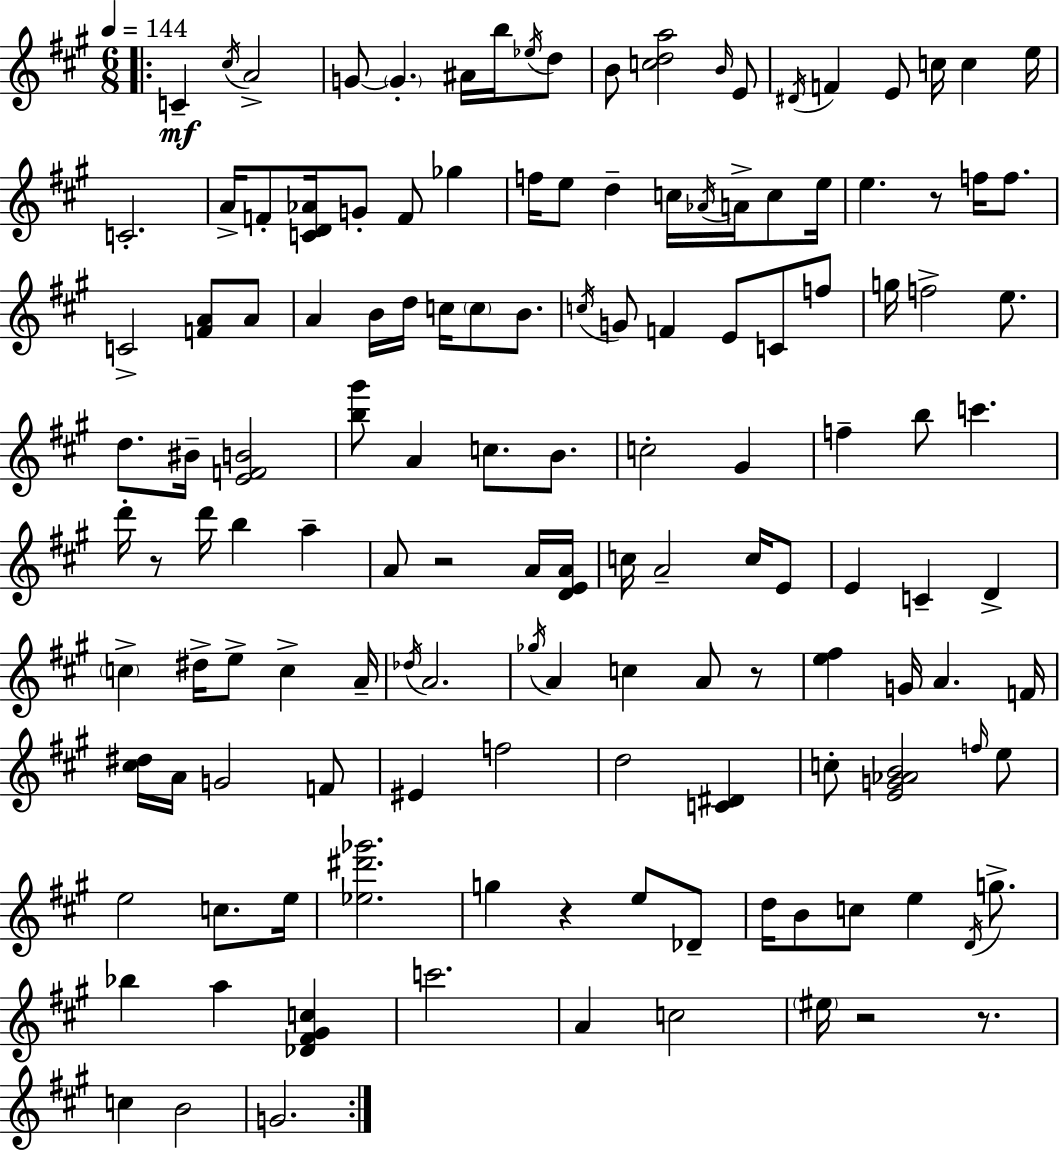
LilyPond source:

{
  \clef treble
  \numericTimeSignature
  \time 6/8
  \key a \major
  \tempo 4 = 144
  \repeat volta 2 { \bar ".|:" c'4--\mf \acciaccatura { cis''16 } a'2-> | g'8~ \parenthesize g'4.-. ais'16 b''16 \acciaccatura { ees''16 } d''8 | b'8 <c'' d'' a''>2 \grace { b'16 } e'8 | \acciaccatura { dis'16 } f'4 e'8 c''16 c''4 e''16 | \break c'2.-. | a'16-> f'8-. <c' d' aes'>16 g'8-. f'8 ges''4 | f''16 e''8 d''4-- c''16 \acciaccatura { aes'16 } a'16-> c''8 e''16 | e''4. r8 f''16 f''8. | \break c'2-> <f' a'>8 a'8 | a'4 b'16 d''16 c''16 \parenthesize c''8 b'8. | \acciaccatura { c''16 } g'8 f'4 e'8 c'8 f''8 | g''16 f''2-> e''8. | \break d''8. bis'16-- <e' f' b'>2 | <b'' gis'''>8 a'4 c''8. b'8. | c''2-. gis'4 | f''4-- b''8 c'''4. | \break d'''16-. r8 d'''16 b''4 a''4-- | a'8 r2 a'16 <d' e' a'>16 | c''16 a'2-- c''16 e'8 | e'4 c'4-- d'4-> | \break \parenthesize c''4-> dis''16-> e''8-> c''4-> a'16-- | \acciaccatura { des''16 } a'2. | \acciaccatura { ges''16 } a'4 c''4 a'8 r8 | <e'' fis''>4 g'16 a'4. f'16 | \break <cis'' dis''>16 a'16 g'2 f'8 | eis'4 f''2 | d''2 <c' dis'>4 | c''8-. <e' g' aes' b'>2 \grace { f''16 } e''8 | \break e''2 c''8. e''16 | <ees'' dis''' ges'''>2. | g''4 r4 e''8 des'8-- | d''16 b'8 c''8 e''4 \acciaccatura { d'16 } g''8.-> | \break bes''4 a''4 <des' fis' gis' c''>4 | c'''2. | a'4 c''2 | \parenthesize eis''16 r2 r8. | \break c''4 b'2 | g'2. | }
}